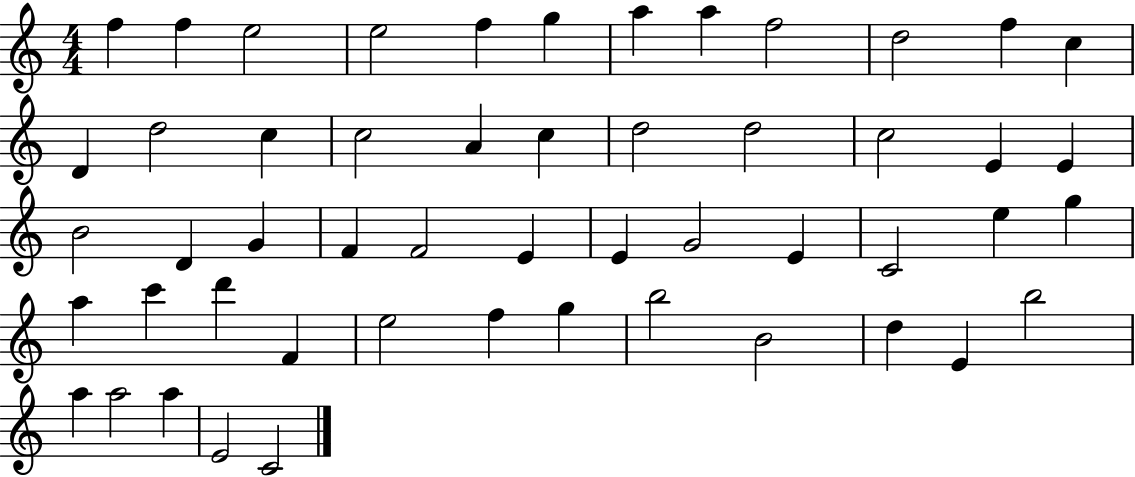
F5/q F5/q E5/h E5/h F5/q G5/q A5/q A5/q F5/h D5/h F5/q C5/q D4/q D5/h C5/q C5/h A4/q C5/q D5/h D5/h C5/h E4/q E4/q B4/h D4/q G4/q F4/q F4/h E4/q E4/q G4/h E4/q C4/h E5/q G5/q A5/q C6/q D6/q F4/q E5/h F5/q G5/q B5/h B4/h D5/q E4/q B5/h A5/q A5/h A5/q E4/h C4/h